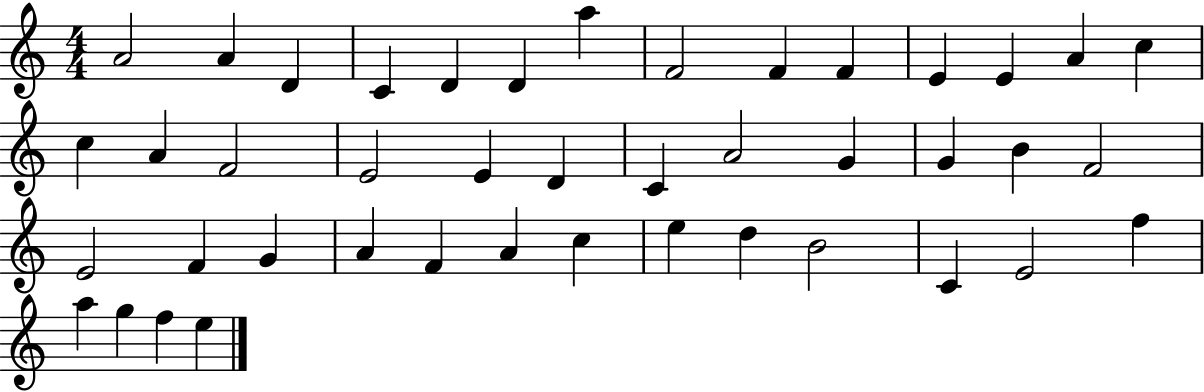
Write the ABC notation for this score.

X:1
T:
M:4/4
L:1/8
K:C
A4 A2 D2 | C2 D2 D2 a2 | F4 F2 F2 | E2 E2 A2 c2 |
c2 A2 F4 | E4 E2 D2 | C2 A4 G2 | G2 B2 F4 |
E4 F2 G2 | A2 F2 A2 c2 | e2 d2 B4 | C2 E4 f2 |
a2 g2 f2 e2 |]